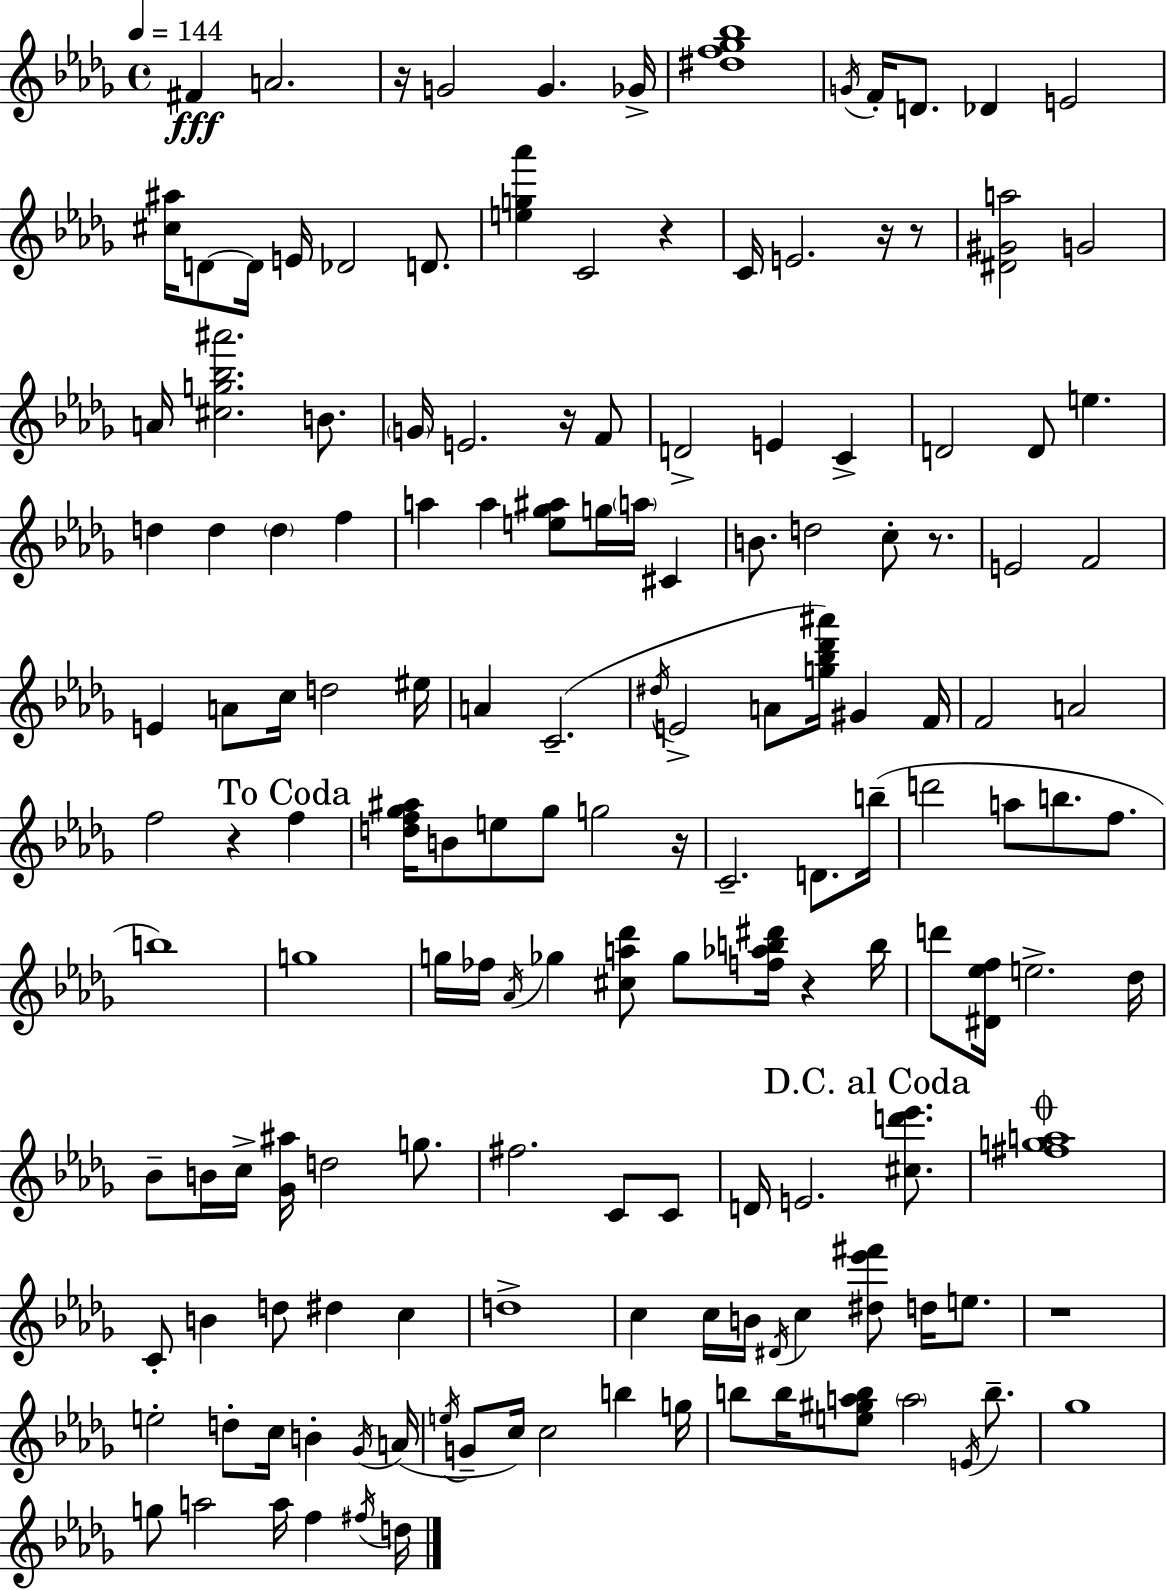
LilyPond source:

{
  \clef treble
  \time 4/4
  \defaultTimeSignature
  \key bes \minor
  \tempo 4 = 144
  fis'4\fff a'2. | r16 g'2 g'4. ges'16-> | <dis'' f'' ges'' bes''>1 | \acciaccatura { g'16 } f'16-. d'8. des'4 e'2 | \break <cis'' ais''>16 d'8~ d'16 e'16 des'2 d'8. | <e'' g'' aes'''>4 c'2 r4 | c'16 e'2. r16 r8 | <dis' gis' a''>2 g'2 | \break a'16 <cis'' g'' bes'' ais'''>2. b'8. | \parenthesize g'16 e'2. r16 f'8 | d'2-> e'4 c'4-> | d'2 d'8 e''4. | \break d''4 d''4 \parenthesize d''4 f''4 | a''4 a''4 <e'' ges'' ais''>8 g''16 \parenthesize a''16 cis'4 | b'8. d''2 c''8-. r8. | e'2 f'2 | \break e'4 a'8 c''16 d''2 eis''16 | a'4 c'2.--( | \acciaccatura { dis''16 } e'2-> a'8 <g'' bes'' des''' ais'''>16) gis'4 f'16 | f'2 a'2 | \break f''2 r4 f''4 | \once \override Score.RehearsalMark.break-visibility = #begin-of-line-invisible \once \override Score.RehearsalMark.self-alignment-X = #RIGHT \mark "To Coda" <d'' f'' ges'' ais''>16 b'8 e''8 ges''8 g''2 r16 | c'2.-- d'8. b''16--( | d'''2 a''8 b''8. f''8. | \break b''1) | g''1 | g''16 fes''16 \acciaccatura { aes'16 } ges''4 <cis'' a'' des'''>8 ges''8 <f'' aes'' b'' dis'''>16 r4 b''16 | d'''8 <dis' ees'' f''>16 e''2.-> des''16 | \break bes'8-- b'16 c''16-> <ges' ais''>16 d''2 g''8. | fis''2. c'8 c'8 | d'16 e'2. <cis'' d''' ees'''>8. | \once \override Score.RehearsalMark.break-visibility = #begin-of-line-invisible \once \override Score.RehearsalMark.self-alignment-X = #RIGHT \mark "D.C. al Coda" <>^\markup { \musicglyph "scripts.coda" } <fis'' g'' a''>1 | \break c'8-. b'4 d''8 dis''4 c''4 | d''1-> | c''4 c''16 b'16 \acciaccatura { dis'16 } c''4 <dis'' ees''' fis'''>8 d''16 e''8. | r1 | \break e''2-. d''8-. c''16 b'4-. \acciaccatura { ges'16 } a'16( | \acciaccatura { e''16 } g'8-- c''16) c''2 b''4 g''16 | b''8 b''16 <e'' gis'' a'' b''>8 \parenthesize a''2 \acciaccatura { e'16 } b''8.-- | ges''1 | \break g''8 a''2 a''16 f''4 \acciaccatura { fis''16 } d''16 | \bar "|."
}